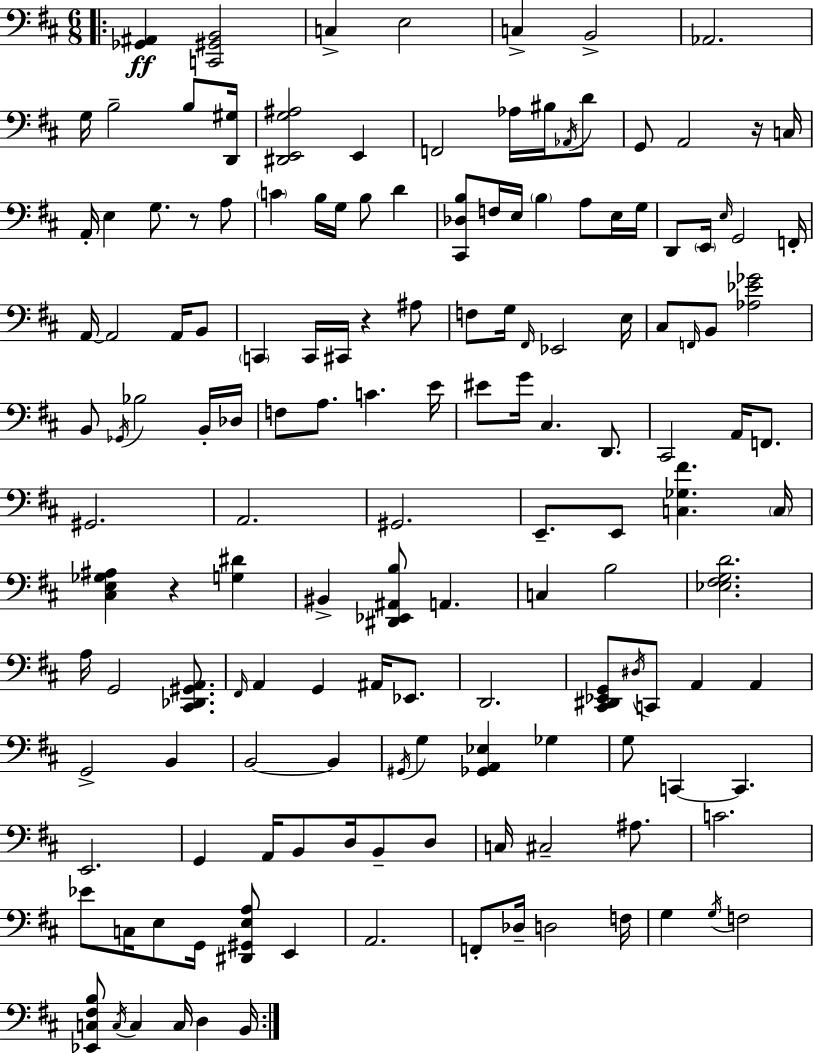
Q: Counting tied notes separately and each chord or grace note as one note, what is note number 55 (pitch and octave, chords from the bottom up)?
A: E3